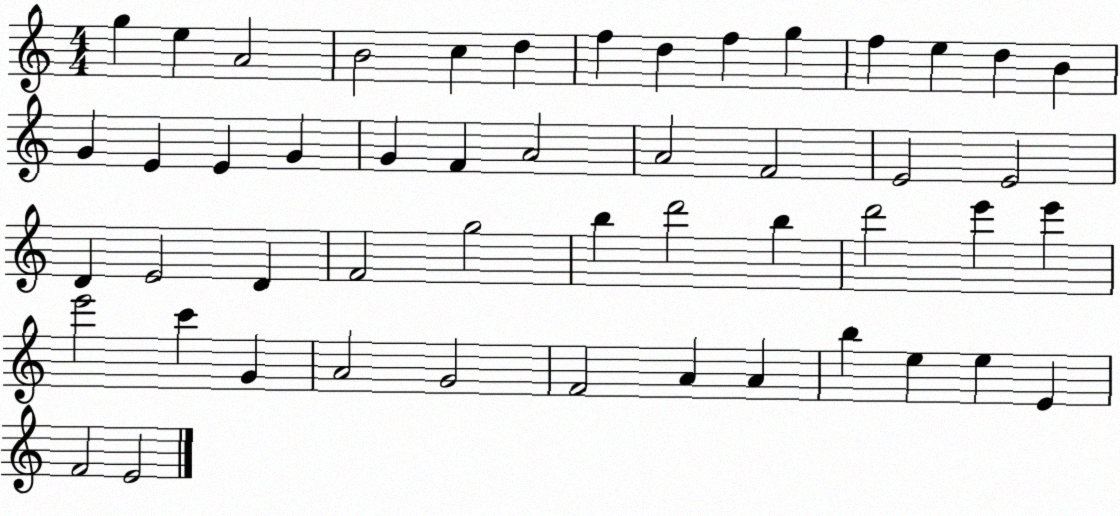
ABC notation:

X:1
T:
M:4/4
L:1/8
K:C
g2 e2 A4 | B4 c2 d2 | f2 d2 f2 g2 | f2 e2 d2 B2 |
G2 E2 E2 G2 | G2 F2 A4 | A4 F4 | E4 E4 |
D2 E4 D2 | F4 g4 | b2 d'4 b2 | d'4 e'2 e'2 |
e'4 c'2 G2 | A4 G4 | F4 A2 A2 | b2 e2 e2 E2 |
F4 E4 |]